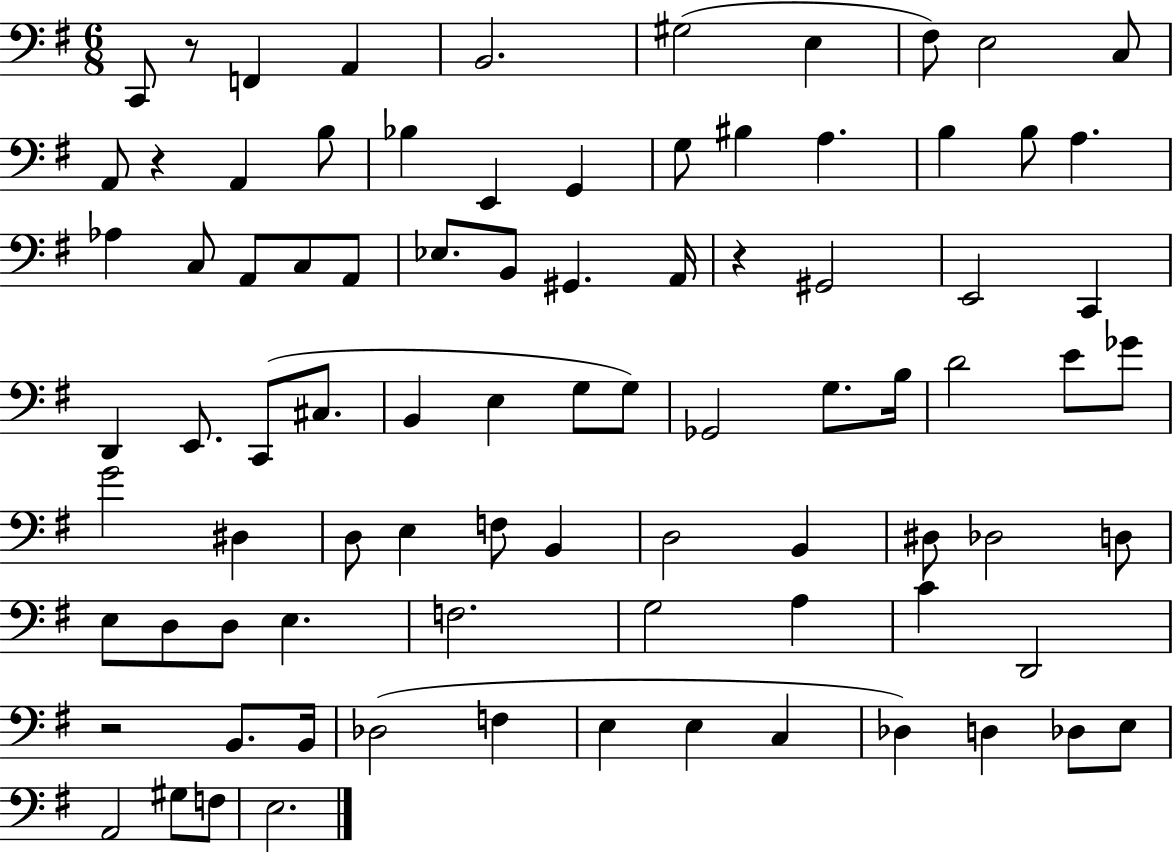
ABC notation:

X:1
T:
M:6/8
L:1/8
K:G clef=bass
C,, z =F,,2 A,,2 | B,,6 | (^G,4 E,2 | F,) E,4 C, |
A,, z2 A,,2 B, | _B,2 E,,2 G,,2 | G, ^B,2 A,3 | B,2 B, A,3 |
_A,2 C, =A,, C, =A,, | _E,3/2 B,, ^G,,3 A,,/2 | z2 ^G,,4 | E,,4 C,,2 |
D,,2 E,,3/2 (C,, ^C,3/2 | B,,2 E,2 G, G,) | _G,,4 =G,3/2 B,/2 | D4 E _G |
G4 ^D,2 | D, E,2 =F, B,,2 | D,4 B,,2 | ^D, _D,4 =D, |
E, D, D, E,3 | =F,6 | G,4 A,2 | C2 D,,4 |
z4 B,,3/2 B,,/2 | (_D,4 =F,2 | E,2 E,2 C,2 | _D,2) =D,2 _D, E, |
A,,4 ^G, =F, | E,6 |]